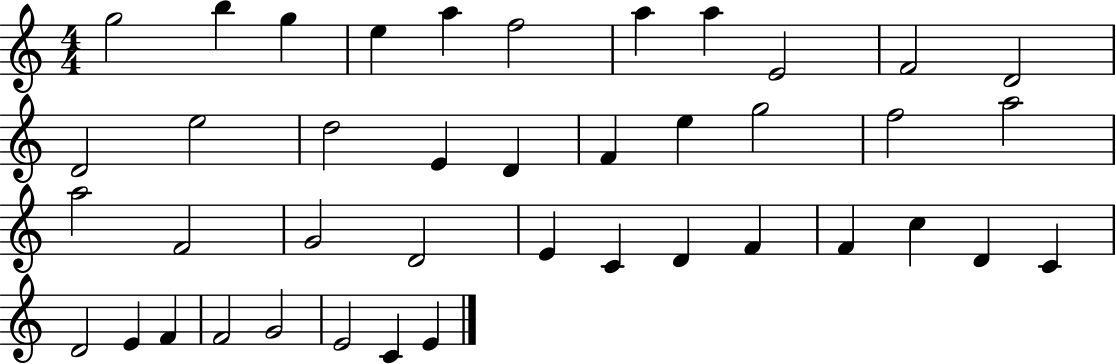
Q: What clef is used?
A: treble